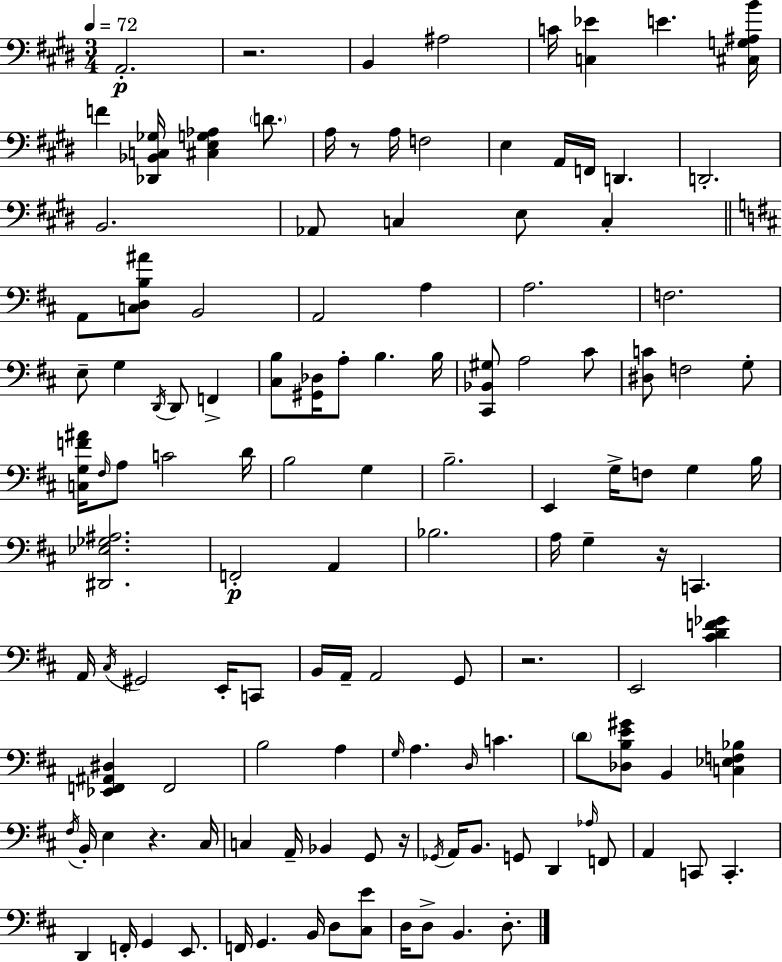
X:1
T:
M:3/4
L:1/8
Q:1/4=72
K:E clef=bass
!p!.A,,6 | z6 | B,,2 ^A,4 | =C/2 [=C,_E]2 =E3 [^C,=G,^A,B]/2 |
=F2 [_D,,_B,,=C,_G,]/2 [^C,E,=G,_A,]2 =D3/2 | A,/2 z A,/2 =F,4 | E,2 A,,/2 =F,,/2 =D,,3 | .=D,,6 |
B,,6 | _A,, =C,2 E, .=C,2 ||
K:D clef=bass
A,, [=C,D,B,^A] B,,4 | A,,4 A,2 | A,6 | =F,6 |
!tenuto!E, G,2 {/D,,/2} D,, !accent!=F,,2 | [C,B,] [^G,,_D,]/2 .A, B,3 B,/2 | [C,,_B,,^G,] A,4 C | [^D,=C] =F,4 .G, |
[=C,G,=F^A]/2 {^F,/2} =A, =C4 D/2 | B,4 G,2 | !tenuto!B,6 | E,,2 !accent!G,/2 =F, G,2 B,/2 |
[^D,,_E,_G,^A,]6 | !p!.=F,,4 A,,2 | _B,6 | A,/2 !tenuto!G,2 z/2 =C,,3 |
A,,/2 {/C,/2} ^G,,4 .E,,/2 =C,, | B,,/2 !tenuto!A,,/2 A,,4 G,, | z6 | E,,4 [CD=F_G]2 |
[_E,,=F,,^A,,^D,]2 =F,,4 | B,4 A,2 | {G,/2} A,3 {D,/2} =C3 | D [_D,B,E^G] B,,2 [=C,_E,=F,_B,]2 |
{/F,/2} .B,,/2 E,2 z3 C,/2 | =C,2 !tenuto!A,,/2 _B,,2 G,, z/2 | {/_G,,/2} A,,/2 B,,3/2 =G,, D,,2 {_A,/2} =F,, | A,,2 =C,, .=C,,3 |
D,,2 .=F,,/2 G,,2 E,,3/2 | =F,,/2 G,,3 B,,/2 D, [C,E] | D,/2 !accent!D, B,,3 .D,3/2 |]